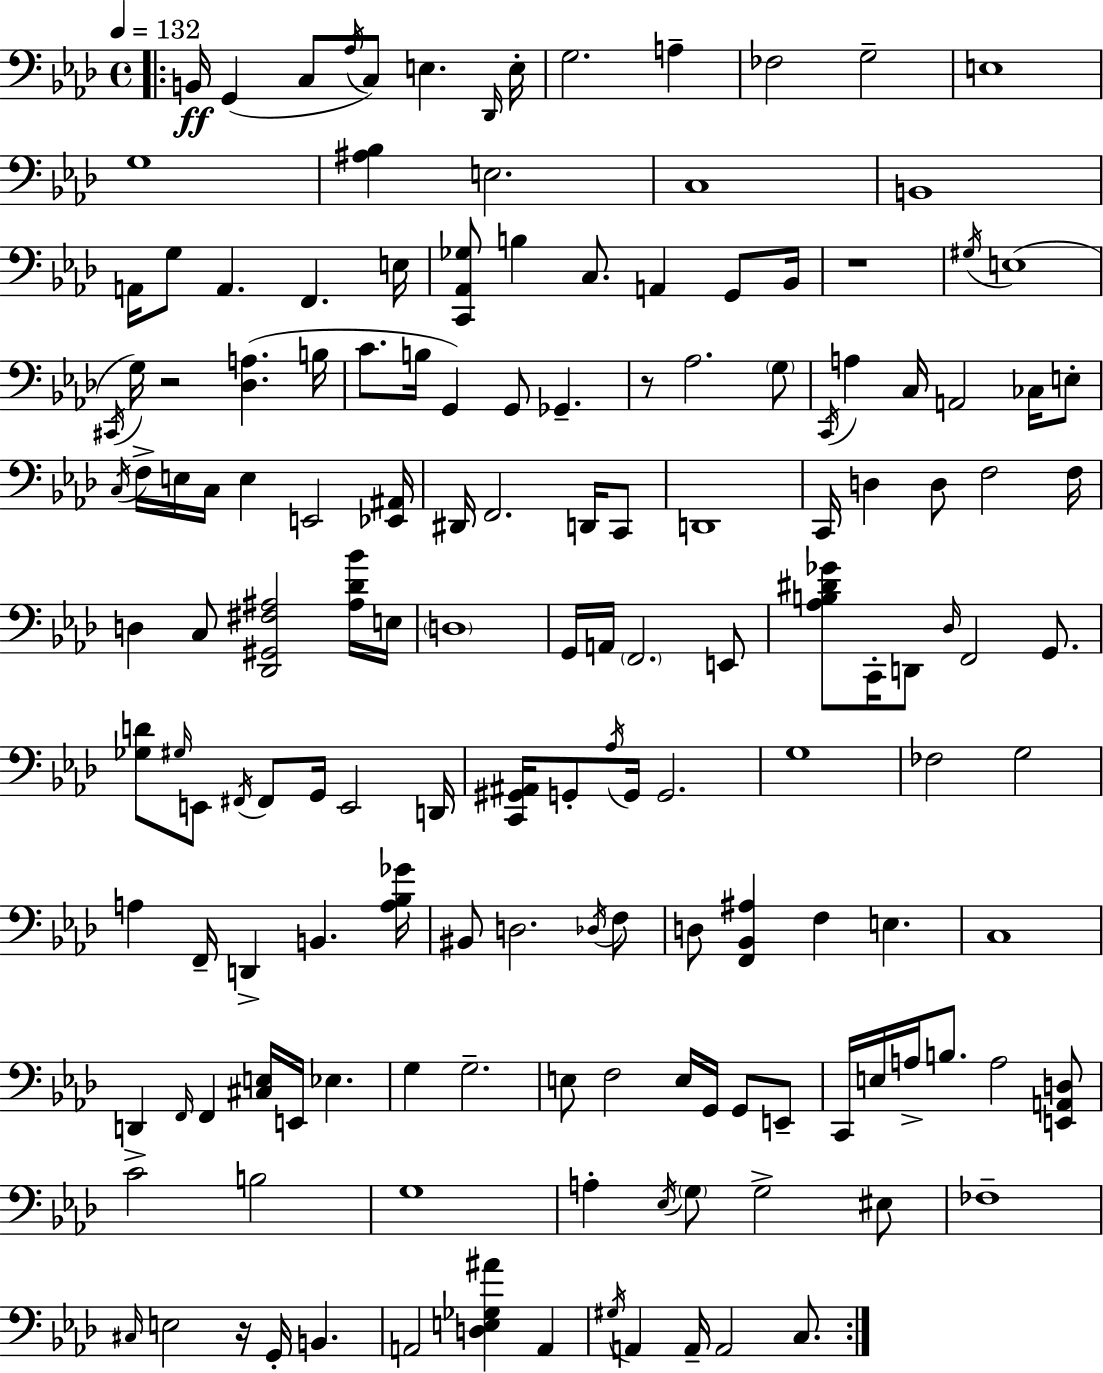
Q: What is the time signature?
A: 4/4